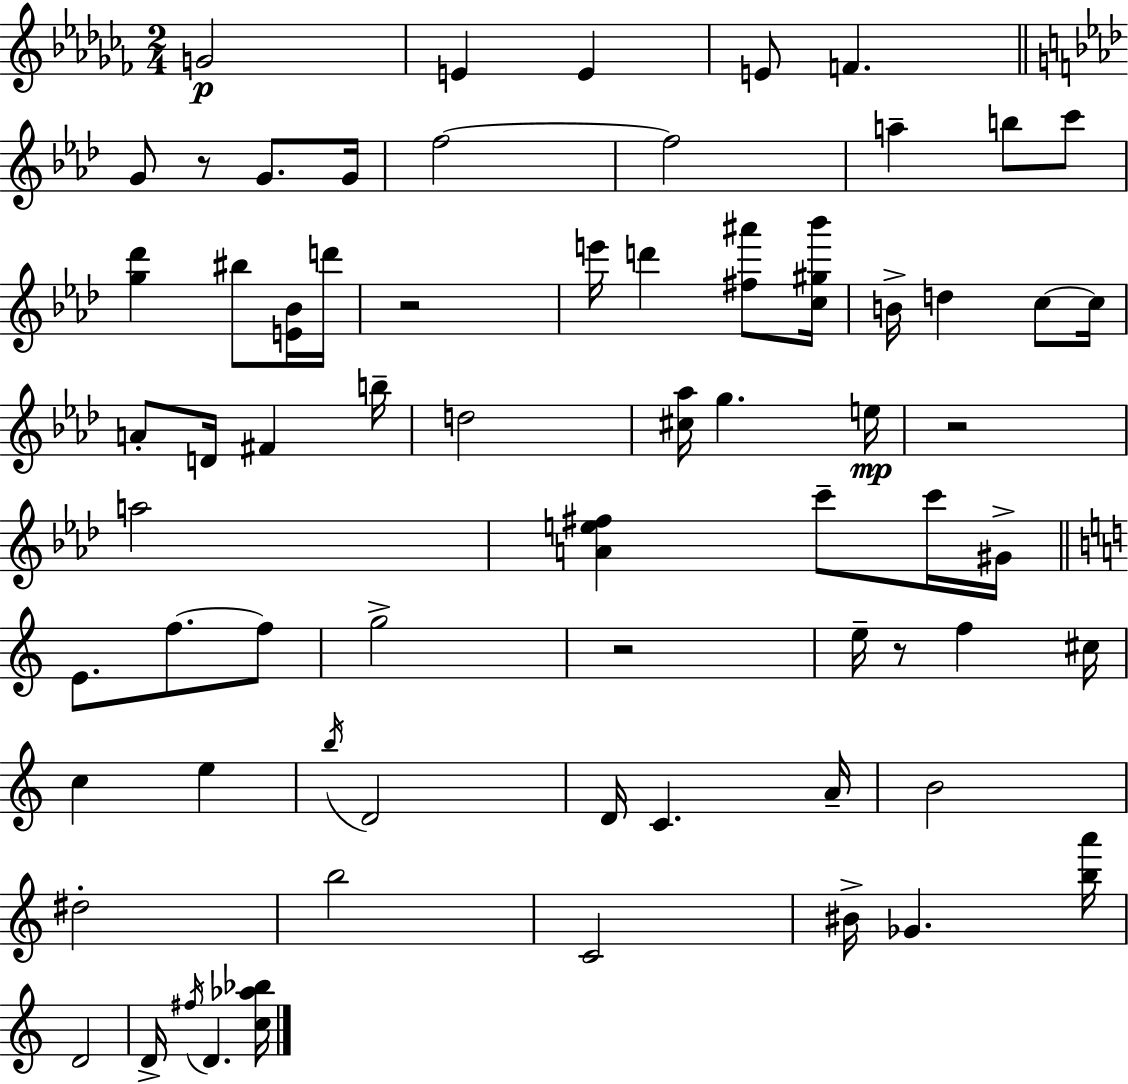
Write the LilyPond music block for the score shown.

{
  \clef treble
  \numericTimeSignature
  \time 2/4
  \key aes \minor
  g'2\p | e'4 e'4 | e'8 f'4. | \bar "||" \break \key aes \major g'8 r8 g'8. g'16 | f''2~ | f''2 | a''4-- b''8 c'''8 | \break <g'' des'''>4 bis''8 <e' bes'>16 d'''16 | r2 | e'''16 d'''4 <fis'' ais'''>8 <c'' gis'' bes'''>16 | b'16-> d''4 c''8~ c''16 | \break a'8-. d'16 fis'4 b''16-- | d''2 | <cis'' aes''>16 g''4. e''16\mp | r2 | \break a''2 | <a' e'' fis''>4 c'''8-- c'''16 gis'16-> | \bar "||" \break \key c \major e'8. f''8.~ f''8 | g''2-> | r2 | e''16-- r8 f''4 cis''16 | \break c''4 e''4 | \acciaccatura { b''16 } d'2 | d'16 c'4. a'16-- | b'2 | \break dis''2-. | b''2 | c'2 | bis'16-> ges'4. <b'' a'''>16 | \break d'2 | d'16-> \acciaccatura { fis''16 } d'4. <c'' aes'' bes''>16 | \bar "|."
}